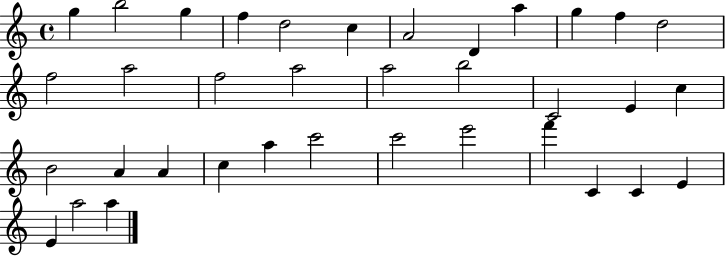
{
  \clef treble
  \time 4/4
  \defaultTimeSignature
  \key c \major
  g''4 b''2 g''4 | f''4 d''2 c''4 | a'2 d'4 a''4 | g''4 f''4 d''2 | \break f''2 a''2 | f''2 a''2 | a''2 b''2 | c'2 e'4 c''4 | \break b'2 a'4 a'4 | c''4 a''4 c'''2 | c'''2 e'''2 | f'''4 c'4 c'4 e'4 | \break e'4 a''2 a''4 | \bar "|."
}